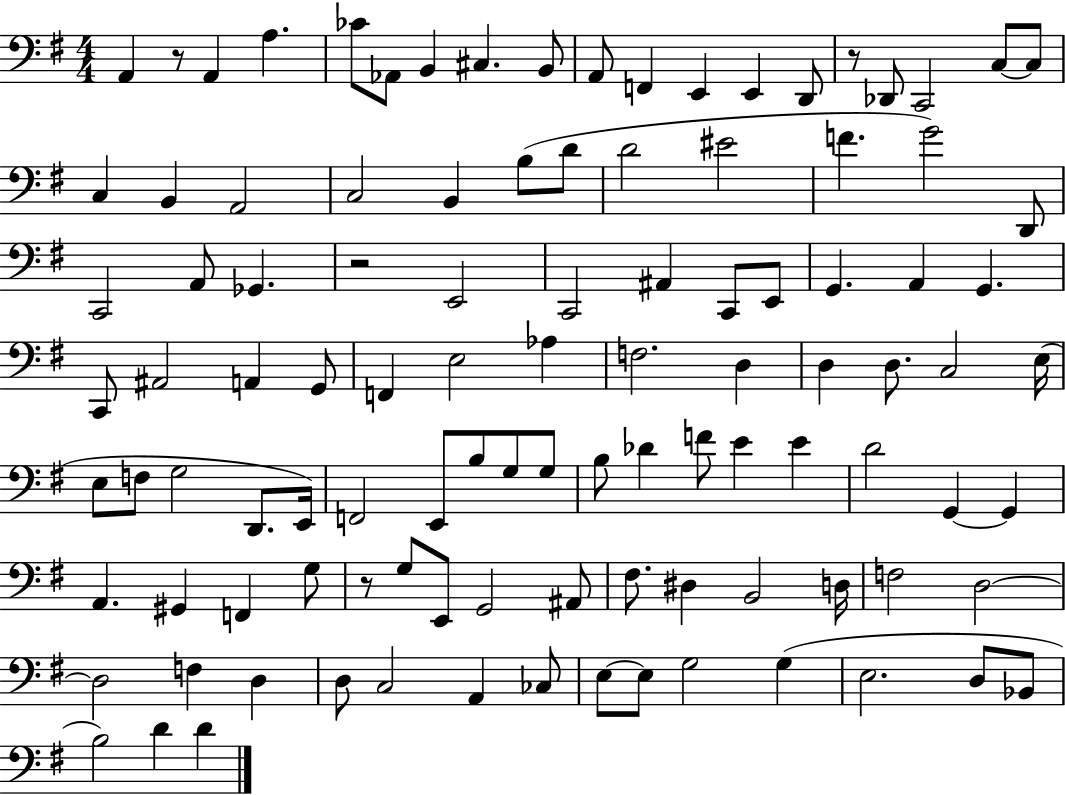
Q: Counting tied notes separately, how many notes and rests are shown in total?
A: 106